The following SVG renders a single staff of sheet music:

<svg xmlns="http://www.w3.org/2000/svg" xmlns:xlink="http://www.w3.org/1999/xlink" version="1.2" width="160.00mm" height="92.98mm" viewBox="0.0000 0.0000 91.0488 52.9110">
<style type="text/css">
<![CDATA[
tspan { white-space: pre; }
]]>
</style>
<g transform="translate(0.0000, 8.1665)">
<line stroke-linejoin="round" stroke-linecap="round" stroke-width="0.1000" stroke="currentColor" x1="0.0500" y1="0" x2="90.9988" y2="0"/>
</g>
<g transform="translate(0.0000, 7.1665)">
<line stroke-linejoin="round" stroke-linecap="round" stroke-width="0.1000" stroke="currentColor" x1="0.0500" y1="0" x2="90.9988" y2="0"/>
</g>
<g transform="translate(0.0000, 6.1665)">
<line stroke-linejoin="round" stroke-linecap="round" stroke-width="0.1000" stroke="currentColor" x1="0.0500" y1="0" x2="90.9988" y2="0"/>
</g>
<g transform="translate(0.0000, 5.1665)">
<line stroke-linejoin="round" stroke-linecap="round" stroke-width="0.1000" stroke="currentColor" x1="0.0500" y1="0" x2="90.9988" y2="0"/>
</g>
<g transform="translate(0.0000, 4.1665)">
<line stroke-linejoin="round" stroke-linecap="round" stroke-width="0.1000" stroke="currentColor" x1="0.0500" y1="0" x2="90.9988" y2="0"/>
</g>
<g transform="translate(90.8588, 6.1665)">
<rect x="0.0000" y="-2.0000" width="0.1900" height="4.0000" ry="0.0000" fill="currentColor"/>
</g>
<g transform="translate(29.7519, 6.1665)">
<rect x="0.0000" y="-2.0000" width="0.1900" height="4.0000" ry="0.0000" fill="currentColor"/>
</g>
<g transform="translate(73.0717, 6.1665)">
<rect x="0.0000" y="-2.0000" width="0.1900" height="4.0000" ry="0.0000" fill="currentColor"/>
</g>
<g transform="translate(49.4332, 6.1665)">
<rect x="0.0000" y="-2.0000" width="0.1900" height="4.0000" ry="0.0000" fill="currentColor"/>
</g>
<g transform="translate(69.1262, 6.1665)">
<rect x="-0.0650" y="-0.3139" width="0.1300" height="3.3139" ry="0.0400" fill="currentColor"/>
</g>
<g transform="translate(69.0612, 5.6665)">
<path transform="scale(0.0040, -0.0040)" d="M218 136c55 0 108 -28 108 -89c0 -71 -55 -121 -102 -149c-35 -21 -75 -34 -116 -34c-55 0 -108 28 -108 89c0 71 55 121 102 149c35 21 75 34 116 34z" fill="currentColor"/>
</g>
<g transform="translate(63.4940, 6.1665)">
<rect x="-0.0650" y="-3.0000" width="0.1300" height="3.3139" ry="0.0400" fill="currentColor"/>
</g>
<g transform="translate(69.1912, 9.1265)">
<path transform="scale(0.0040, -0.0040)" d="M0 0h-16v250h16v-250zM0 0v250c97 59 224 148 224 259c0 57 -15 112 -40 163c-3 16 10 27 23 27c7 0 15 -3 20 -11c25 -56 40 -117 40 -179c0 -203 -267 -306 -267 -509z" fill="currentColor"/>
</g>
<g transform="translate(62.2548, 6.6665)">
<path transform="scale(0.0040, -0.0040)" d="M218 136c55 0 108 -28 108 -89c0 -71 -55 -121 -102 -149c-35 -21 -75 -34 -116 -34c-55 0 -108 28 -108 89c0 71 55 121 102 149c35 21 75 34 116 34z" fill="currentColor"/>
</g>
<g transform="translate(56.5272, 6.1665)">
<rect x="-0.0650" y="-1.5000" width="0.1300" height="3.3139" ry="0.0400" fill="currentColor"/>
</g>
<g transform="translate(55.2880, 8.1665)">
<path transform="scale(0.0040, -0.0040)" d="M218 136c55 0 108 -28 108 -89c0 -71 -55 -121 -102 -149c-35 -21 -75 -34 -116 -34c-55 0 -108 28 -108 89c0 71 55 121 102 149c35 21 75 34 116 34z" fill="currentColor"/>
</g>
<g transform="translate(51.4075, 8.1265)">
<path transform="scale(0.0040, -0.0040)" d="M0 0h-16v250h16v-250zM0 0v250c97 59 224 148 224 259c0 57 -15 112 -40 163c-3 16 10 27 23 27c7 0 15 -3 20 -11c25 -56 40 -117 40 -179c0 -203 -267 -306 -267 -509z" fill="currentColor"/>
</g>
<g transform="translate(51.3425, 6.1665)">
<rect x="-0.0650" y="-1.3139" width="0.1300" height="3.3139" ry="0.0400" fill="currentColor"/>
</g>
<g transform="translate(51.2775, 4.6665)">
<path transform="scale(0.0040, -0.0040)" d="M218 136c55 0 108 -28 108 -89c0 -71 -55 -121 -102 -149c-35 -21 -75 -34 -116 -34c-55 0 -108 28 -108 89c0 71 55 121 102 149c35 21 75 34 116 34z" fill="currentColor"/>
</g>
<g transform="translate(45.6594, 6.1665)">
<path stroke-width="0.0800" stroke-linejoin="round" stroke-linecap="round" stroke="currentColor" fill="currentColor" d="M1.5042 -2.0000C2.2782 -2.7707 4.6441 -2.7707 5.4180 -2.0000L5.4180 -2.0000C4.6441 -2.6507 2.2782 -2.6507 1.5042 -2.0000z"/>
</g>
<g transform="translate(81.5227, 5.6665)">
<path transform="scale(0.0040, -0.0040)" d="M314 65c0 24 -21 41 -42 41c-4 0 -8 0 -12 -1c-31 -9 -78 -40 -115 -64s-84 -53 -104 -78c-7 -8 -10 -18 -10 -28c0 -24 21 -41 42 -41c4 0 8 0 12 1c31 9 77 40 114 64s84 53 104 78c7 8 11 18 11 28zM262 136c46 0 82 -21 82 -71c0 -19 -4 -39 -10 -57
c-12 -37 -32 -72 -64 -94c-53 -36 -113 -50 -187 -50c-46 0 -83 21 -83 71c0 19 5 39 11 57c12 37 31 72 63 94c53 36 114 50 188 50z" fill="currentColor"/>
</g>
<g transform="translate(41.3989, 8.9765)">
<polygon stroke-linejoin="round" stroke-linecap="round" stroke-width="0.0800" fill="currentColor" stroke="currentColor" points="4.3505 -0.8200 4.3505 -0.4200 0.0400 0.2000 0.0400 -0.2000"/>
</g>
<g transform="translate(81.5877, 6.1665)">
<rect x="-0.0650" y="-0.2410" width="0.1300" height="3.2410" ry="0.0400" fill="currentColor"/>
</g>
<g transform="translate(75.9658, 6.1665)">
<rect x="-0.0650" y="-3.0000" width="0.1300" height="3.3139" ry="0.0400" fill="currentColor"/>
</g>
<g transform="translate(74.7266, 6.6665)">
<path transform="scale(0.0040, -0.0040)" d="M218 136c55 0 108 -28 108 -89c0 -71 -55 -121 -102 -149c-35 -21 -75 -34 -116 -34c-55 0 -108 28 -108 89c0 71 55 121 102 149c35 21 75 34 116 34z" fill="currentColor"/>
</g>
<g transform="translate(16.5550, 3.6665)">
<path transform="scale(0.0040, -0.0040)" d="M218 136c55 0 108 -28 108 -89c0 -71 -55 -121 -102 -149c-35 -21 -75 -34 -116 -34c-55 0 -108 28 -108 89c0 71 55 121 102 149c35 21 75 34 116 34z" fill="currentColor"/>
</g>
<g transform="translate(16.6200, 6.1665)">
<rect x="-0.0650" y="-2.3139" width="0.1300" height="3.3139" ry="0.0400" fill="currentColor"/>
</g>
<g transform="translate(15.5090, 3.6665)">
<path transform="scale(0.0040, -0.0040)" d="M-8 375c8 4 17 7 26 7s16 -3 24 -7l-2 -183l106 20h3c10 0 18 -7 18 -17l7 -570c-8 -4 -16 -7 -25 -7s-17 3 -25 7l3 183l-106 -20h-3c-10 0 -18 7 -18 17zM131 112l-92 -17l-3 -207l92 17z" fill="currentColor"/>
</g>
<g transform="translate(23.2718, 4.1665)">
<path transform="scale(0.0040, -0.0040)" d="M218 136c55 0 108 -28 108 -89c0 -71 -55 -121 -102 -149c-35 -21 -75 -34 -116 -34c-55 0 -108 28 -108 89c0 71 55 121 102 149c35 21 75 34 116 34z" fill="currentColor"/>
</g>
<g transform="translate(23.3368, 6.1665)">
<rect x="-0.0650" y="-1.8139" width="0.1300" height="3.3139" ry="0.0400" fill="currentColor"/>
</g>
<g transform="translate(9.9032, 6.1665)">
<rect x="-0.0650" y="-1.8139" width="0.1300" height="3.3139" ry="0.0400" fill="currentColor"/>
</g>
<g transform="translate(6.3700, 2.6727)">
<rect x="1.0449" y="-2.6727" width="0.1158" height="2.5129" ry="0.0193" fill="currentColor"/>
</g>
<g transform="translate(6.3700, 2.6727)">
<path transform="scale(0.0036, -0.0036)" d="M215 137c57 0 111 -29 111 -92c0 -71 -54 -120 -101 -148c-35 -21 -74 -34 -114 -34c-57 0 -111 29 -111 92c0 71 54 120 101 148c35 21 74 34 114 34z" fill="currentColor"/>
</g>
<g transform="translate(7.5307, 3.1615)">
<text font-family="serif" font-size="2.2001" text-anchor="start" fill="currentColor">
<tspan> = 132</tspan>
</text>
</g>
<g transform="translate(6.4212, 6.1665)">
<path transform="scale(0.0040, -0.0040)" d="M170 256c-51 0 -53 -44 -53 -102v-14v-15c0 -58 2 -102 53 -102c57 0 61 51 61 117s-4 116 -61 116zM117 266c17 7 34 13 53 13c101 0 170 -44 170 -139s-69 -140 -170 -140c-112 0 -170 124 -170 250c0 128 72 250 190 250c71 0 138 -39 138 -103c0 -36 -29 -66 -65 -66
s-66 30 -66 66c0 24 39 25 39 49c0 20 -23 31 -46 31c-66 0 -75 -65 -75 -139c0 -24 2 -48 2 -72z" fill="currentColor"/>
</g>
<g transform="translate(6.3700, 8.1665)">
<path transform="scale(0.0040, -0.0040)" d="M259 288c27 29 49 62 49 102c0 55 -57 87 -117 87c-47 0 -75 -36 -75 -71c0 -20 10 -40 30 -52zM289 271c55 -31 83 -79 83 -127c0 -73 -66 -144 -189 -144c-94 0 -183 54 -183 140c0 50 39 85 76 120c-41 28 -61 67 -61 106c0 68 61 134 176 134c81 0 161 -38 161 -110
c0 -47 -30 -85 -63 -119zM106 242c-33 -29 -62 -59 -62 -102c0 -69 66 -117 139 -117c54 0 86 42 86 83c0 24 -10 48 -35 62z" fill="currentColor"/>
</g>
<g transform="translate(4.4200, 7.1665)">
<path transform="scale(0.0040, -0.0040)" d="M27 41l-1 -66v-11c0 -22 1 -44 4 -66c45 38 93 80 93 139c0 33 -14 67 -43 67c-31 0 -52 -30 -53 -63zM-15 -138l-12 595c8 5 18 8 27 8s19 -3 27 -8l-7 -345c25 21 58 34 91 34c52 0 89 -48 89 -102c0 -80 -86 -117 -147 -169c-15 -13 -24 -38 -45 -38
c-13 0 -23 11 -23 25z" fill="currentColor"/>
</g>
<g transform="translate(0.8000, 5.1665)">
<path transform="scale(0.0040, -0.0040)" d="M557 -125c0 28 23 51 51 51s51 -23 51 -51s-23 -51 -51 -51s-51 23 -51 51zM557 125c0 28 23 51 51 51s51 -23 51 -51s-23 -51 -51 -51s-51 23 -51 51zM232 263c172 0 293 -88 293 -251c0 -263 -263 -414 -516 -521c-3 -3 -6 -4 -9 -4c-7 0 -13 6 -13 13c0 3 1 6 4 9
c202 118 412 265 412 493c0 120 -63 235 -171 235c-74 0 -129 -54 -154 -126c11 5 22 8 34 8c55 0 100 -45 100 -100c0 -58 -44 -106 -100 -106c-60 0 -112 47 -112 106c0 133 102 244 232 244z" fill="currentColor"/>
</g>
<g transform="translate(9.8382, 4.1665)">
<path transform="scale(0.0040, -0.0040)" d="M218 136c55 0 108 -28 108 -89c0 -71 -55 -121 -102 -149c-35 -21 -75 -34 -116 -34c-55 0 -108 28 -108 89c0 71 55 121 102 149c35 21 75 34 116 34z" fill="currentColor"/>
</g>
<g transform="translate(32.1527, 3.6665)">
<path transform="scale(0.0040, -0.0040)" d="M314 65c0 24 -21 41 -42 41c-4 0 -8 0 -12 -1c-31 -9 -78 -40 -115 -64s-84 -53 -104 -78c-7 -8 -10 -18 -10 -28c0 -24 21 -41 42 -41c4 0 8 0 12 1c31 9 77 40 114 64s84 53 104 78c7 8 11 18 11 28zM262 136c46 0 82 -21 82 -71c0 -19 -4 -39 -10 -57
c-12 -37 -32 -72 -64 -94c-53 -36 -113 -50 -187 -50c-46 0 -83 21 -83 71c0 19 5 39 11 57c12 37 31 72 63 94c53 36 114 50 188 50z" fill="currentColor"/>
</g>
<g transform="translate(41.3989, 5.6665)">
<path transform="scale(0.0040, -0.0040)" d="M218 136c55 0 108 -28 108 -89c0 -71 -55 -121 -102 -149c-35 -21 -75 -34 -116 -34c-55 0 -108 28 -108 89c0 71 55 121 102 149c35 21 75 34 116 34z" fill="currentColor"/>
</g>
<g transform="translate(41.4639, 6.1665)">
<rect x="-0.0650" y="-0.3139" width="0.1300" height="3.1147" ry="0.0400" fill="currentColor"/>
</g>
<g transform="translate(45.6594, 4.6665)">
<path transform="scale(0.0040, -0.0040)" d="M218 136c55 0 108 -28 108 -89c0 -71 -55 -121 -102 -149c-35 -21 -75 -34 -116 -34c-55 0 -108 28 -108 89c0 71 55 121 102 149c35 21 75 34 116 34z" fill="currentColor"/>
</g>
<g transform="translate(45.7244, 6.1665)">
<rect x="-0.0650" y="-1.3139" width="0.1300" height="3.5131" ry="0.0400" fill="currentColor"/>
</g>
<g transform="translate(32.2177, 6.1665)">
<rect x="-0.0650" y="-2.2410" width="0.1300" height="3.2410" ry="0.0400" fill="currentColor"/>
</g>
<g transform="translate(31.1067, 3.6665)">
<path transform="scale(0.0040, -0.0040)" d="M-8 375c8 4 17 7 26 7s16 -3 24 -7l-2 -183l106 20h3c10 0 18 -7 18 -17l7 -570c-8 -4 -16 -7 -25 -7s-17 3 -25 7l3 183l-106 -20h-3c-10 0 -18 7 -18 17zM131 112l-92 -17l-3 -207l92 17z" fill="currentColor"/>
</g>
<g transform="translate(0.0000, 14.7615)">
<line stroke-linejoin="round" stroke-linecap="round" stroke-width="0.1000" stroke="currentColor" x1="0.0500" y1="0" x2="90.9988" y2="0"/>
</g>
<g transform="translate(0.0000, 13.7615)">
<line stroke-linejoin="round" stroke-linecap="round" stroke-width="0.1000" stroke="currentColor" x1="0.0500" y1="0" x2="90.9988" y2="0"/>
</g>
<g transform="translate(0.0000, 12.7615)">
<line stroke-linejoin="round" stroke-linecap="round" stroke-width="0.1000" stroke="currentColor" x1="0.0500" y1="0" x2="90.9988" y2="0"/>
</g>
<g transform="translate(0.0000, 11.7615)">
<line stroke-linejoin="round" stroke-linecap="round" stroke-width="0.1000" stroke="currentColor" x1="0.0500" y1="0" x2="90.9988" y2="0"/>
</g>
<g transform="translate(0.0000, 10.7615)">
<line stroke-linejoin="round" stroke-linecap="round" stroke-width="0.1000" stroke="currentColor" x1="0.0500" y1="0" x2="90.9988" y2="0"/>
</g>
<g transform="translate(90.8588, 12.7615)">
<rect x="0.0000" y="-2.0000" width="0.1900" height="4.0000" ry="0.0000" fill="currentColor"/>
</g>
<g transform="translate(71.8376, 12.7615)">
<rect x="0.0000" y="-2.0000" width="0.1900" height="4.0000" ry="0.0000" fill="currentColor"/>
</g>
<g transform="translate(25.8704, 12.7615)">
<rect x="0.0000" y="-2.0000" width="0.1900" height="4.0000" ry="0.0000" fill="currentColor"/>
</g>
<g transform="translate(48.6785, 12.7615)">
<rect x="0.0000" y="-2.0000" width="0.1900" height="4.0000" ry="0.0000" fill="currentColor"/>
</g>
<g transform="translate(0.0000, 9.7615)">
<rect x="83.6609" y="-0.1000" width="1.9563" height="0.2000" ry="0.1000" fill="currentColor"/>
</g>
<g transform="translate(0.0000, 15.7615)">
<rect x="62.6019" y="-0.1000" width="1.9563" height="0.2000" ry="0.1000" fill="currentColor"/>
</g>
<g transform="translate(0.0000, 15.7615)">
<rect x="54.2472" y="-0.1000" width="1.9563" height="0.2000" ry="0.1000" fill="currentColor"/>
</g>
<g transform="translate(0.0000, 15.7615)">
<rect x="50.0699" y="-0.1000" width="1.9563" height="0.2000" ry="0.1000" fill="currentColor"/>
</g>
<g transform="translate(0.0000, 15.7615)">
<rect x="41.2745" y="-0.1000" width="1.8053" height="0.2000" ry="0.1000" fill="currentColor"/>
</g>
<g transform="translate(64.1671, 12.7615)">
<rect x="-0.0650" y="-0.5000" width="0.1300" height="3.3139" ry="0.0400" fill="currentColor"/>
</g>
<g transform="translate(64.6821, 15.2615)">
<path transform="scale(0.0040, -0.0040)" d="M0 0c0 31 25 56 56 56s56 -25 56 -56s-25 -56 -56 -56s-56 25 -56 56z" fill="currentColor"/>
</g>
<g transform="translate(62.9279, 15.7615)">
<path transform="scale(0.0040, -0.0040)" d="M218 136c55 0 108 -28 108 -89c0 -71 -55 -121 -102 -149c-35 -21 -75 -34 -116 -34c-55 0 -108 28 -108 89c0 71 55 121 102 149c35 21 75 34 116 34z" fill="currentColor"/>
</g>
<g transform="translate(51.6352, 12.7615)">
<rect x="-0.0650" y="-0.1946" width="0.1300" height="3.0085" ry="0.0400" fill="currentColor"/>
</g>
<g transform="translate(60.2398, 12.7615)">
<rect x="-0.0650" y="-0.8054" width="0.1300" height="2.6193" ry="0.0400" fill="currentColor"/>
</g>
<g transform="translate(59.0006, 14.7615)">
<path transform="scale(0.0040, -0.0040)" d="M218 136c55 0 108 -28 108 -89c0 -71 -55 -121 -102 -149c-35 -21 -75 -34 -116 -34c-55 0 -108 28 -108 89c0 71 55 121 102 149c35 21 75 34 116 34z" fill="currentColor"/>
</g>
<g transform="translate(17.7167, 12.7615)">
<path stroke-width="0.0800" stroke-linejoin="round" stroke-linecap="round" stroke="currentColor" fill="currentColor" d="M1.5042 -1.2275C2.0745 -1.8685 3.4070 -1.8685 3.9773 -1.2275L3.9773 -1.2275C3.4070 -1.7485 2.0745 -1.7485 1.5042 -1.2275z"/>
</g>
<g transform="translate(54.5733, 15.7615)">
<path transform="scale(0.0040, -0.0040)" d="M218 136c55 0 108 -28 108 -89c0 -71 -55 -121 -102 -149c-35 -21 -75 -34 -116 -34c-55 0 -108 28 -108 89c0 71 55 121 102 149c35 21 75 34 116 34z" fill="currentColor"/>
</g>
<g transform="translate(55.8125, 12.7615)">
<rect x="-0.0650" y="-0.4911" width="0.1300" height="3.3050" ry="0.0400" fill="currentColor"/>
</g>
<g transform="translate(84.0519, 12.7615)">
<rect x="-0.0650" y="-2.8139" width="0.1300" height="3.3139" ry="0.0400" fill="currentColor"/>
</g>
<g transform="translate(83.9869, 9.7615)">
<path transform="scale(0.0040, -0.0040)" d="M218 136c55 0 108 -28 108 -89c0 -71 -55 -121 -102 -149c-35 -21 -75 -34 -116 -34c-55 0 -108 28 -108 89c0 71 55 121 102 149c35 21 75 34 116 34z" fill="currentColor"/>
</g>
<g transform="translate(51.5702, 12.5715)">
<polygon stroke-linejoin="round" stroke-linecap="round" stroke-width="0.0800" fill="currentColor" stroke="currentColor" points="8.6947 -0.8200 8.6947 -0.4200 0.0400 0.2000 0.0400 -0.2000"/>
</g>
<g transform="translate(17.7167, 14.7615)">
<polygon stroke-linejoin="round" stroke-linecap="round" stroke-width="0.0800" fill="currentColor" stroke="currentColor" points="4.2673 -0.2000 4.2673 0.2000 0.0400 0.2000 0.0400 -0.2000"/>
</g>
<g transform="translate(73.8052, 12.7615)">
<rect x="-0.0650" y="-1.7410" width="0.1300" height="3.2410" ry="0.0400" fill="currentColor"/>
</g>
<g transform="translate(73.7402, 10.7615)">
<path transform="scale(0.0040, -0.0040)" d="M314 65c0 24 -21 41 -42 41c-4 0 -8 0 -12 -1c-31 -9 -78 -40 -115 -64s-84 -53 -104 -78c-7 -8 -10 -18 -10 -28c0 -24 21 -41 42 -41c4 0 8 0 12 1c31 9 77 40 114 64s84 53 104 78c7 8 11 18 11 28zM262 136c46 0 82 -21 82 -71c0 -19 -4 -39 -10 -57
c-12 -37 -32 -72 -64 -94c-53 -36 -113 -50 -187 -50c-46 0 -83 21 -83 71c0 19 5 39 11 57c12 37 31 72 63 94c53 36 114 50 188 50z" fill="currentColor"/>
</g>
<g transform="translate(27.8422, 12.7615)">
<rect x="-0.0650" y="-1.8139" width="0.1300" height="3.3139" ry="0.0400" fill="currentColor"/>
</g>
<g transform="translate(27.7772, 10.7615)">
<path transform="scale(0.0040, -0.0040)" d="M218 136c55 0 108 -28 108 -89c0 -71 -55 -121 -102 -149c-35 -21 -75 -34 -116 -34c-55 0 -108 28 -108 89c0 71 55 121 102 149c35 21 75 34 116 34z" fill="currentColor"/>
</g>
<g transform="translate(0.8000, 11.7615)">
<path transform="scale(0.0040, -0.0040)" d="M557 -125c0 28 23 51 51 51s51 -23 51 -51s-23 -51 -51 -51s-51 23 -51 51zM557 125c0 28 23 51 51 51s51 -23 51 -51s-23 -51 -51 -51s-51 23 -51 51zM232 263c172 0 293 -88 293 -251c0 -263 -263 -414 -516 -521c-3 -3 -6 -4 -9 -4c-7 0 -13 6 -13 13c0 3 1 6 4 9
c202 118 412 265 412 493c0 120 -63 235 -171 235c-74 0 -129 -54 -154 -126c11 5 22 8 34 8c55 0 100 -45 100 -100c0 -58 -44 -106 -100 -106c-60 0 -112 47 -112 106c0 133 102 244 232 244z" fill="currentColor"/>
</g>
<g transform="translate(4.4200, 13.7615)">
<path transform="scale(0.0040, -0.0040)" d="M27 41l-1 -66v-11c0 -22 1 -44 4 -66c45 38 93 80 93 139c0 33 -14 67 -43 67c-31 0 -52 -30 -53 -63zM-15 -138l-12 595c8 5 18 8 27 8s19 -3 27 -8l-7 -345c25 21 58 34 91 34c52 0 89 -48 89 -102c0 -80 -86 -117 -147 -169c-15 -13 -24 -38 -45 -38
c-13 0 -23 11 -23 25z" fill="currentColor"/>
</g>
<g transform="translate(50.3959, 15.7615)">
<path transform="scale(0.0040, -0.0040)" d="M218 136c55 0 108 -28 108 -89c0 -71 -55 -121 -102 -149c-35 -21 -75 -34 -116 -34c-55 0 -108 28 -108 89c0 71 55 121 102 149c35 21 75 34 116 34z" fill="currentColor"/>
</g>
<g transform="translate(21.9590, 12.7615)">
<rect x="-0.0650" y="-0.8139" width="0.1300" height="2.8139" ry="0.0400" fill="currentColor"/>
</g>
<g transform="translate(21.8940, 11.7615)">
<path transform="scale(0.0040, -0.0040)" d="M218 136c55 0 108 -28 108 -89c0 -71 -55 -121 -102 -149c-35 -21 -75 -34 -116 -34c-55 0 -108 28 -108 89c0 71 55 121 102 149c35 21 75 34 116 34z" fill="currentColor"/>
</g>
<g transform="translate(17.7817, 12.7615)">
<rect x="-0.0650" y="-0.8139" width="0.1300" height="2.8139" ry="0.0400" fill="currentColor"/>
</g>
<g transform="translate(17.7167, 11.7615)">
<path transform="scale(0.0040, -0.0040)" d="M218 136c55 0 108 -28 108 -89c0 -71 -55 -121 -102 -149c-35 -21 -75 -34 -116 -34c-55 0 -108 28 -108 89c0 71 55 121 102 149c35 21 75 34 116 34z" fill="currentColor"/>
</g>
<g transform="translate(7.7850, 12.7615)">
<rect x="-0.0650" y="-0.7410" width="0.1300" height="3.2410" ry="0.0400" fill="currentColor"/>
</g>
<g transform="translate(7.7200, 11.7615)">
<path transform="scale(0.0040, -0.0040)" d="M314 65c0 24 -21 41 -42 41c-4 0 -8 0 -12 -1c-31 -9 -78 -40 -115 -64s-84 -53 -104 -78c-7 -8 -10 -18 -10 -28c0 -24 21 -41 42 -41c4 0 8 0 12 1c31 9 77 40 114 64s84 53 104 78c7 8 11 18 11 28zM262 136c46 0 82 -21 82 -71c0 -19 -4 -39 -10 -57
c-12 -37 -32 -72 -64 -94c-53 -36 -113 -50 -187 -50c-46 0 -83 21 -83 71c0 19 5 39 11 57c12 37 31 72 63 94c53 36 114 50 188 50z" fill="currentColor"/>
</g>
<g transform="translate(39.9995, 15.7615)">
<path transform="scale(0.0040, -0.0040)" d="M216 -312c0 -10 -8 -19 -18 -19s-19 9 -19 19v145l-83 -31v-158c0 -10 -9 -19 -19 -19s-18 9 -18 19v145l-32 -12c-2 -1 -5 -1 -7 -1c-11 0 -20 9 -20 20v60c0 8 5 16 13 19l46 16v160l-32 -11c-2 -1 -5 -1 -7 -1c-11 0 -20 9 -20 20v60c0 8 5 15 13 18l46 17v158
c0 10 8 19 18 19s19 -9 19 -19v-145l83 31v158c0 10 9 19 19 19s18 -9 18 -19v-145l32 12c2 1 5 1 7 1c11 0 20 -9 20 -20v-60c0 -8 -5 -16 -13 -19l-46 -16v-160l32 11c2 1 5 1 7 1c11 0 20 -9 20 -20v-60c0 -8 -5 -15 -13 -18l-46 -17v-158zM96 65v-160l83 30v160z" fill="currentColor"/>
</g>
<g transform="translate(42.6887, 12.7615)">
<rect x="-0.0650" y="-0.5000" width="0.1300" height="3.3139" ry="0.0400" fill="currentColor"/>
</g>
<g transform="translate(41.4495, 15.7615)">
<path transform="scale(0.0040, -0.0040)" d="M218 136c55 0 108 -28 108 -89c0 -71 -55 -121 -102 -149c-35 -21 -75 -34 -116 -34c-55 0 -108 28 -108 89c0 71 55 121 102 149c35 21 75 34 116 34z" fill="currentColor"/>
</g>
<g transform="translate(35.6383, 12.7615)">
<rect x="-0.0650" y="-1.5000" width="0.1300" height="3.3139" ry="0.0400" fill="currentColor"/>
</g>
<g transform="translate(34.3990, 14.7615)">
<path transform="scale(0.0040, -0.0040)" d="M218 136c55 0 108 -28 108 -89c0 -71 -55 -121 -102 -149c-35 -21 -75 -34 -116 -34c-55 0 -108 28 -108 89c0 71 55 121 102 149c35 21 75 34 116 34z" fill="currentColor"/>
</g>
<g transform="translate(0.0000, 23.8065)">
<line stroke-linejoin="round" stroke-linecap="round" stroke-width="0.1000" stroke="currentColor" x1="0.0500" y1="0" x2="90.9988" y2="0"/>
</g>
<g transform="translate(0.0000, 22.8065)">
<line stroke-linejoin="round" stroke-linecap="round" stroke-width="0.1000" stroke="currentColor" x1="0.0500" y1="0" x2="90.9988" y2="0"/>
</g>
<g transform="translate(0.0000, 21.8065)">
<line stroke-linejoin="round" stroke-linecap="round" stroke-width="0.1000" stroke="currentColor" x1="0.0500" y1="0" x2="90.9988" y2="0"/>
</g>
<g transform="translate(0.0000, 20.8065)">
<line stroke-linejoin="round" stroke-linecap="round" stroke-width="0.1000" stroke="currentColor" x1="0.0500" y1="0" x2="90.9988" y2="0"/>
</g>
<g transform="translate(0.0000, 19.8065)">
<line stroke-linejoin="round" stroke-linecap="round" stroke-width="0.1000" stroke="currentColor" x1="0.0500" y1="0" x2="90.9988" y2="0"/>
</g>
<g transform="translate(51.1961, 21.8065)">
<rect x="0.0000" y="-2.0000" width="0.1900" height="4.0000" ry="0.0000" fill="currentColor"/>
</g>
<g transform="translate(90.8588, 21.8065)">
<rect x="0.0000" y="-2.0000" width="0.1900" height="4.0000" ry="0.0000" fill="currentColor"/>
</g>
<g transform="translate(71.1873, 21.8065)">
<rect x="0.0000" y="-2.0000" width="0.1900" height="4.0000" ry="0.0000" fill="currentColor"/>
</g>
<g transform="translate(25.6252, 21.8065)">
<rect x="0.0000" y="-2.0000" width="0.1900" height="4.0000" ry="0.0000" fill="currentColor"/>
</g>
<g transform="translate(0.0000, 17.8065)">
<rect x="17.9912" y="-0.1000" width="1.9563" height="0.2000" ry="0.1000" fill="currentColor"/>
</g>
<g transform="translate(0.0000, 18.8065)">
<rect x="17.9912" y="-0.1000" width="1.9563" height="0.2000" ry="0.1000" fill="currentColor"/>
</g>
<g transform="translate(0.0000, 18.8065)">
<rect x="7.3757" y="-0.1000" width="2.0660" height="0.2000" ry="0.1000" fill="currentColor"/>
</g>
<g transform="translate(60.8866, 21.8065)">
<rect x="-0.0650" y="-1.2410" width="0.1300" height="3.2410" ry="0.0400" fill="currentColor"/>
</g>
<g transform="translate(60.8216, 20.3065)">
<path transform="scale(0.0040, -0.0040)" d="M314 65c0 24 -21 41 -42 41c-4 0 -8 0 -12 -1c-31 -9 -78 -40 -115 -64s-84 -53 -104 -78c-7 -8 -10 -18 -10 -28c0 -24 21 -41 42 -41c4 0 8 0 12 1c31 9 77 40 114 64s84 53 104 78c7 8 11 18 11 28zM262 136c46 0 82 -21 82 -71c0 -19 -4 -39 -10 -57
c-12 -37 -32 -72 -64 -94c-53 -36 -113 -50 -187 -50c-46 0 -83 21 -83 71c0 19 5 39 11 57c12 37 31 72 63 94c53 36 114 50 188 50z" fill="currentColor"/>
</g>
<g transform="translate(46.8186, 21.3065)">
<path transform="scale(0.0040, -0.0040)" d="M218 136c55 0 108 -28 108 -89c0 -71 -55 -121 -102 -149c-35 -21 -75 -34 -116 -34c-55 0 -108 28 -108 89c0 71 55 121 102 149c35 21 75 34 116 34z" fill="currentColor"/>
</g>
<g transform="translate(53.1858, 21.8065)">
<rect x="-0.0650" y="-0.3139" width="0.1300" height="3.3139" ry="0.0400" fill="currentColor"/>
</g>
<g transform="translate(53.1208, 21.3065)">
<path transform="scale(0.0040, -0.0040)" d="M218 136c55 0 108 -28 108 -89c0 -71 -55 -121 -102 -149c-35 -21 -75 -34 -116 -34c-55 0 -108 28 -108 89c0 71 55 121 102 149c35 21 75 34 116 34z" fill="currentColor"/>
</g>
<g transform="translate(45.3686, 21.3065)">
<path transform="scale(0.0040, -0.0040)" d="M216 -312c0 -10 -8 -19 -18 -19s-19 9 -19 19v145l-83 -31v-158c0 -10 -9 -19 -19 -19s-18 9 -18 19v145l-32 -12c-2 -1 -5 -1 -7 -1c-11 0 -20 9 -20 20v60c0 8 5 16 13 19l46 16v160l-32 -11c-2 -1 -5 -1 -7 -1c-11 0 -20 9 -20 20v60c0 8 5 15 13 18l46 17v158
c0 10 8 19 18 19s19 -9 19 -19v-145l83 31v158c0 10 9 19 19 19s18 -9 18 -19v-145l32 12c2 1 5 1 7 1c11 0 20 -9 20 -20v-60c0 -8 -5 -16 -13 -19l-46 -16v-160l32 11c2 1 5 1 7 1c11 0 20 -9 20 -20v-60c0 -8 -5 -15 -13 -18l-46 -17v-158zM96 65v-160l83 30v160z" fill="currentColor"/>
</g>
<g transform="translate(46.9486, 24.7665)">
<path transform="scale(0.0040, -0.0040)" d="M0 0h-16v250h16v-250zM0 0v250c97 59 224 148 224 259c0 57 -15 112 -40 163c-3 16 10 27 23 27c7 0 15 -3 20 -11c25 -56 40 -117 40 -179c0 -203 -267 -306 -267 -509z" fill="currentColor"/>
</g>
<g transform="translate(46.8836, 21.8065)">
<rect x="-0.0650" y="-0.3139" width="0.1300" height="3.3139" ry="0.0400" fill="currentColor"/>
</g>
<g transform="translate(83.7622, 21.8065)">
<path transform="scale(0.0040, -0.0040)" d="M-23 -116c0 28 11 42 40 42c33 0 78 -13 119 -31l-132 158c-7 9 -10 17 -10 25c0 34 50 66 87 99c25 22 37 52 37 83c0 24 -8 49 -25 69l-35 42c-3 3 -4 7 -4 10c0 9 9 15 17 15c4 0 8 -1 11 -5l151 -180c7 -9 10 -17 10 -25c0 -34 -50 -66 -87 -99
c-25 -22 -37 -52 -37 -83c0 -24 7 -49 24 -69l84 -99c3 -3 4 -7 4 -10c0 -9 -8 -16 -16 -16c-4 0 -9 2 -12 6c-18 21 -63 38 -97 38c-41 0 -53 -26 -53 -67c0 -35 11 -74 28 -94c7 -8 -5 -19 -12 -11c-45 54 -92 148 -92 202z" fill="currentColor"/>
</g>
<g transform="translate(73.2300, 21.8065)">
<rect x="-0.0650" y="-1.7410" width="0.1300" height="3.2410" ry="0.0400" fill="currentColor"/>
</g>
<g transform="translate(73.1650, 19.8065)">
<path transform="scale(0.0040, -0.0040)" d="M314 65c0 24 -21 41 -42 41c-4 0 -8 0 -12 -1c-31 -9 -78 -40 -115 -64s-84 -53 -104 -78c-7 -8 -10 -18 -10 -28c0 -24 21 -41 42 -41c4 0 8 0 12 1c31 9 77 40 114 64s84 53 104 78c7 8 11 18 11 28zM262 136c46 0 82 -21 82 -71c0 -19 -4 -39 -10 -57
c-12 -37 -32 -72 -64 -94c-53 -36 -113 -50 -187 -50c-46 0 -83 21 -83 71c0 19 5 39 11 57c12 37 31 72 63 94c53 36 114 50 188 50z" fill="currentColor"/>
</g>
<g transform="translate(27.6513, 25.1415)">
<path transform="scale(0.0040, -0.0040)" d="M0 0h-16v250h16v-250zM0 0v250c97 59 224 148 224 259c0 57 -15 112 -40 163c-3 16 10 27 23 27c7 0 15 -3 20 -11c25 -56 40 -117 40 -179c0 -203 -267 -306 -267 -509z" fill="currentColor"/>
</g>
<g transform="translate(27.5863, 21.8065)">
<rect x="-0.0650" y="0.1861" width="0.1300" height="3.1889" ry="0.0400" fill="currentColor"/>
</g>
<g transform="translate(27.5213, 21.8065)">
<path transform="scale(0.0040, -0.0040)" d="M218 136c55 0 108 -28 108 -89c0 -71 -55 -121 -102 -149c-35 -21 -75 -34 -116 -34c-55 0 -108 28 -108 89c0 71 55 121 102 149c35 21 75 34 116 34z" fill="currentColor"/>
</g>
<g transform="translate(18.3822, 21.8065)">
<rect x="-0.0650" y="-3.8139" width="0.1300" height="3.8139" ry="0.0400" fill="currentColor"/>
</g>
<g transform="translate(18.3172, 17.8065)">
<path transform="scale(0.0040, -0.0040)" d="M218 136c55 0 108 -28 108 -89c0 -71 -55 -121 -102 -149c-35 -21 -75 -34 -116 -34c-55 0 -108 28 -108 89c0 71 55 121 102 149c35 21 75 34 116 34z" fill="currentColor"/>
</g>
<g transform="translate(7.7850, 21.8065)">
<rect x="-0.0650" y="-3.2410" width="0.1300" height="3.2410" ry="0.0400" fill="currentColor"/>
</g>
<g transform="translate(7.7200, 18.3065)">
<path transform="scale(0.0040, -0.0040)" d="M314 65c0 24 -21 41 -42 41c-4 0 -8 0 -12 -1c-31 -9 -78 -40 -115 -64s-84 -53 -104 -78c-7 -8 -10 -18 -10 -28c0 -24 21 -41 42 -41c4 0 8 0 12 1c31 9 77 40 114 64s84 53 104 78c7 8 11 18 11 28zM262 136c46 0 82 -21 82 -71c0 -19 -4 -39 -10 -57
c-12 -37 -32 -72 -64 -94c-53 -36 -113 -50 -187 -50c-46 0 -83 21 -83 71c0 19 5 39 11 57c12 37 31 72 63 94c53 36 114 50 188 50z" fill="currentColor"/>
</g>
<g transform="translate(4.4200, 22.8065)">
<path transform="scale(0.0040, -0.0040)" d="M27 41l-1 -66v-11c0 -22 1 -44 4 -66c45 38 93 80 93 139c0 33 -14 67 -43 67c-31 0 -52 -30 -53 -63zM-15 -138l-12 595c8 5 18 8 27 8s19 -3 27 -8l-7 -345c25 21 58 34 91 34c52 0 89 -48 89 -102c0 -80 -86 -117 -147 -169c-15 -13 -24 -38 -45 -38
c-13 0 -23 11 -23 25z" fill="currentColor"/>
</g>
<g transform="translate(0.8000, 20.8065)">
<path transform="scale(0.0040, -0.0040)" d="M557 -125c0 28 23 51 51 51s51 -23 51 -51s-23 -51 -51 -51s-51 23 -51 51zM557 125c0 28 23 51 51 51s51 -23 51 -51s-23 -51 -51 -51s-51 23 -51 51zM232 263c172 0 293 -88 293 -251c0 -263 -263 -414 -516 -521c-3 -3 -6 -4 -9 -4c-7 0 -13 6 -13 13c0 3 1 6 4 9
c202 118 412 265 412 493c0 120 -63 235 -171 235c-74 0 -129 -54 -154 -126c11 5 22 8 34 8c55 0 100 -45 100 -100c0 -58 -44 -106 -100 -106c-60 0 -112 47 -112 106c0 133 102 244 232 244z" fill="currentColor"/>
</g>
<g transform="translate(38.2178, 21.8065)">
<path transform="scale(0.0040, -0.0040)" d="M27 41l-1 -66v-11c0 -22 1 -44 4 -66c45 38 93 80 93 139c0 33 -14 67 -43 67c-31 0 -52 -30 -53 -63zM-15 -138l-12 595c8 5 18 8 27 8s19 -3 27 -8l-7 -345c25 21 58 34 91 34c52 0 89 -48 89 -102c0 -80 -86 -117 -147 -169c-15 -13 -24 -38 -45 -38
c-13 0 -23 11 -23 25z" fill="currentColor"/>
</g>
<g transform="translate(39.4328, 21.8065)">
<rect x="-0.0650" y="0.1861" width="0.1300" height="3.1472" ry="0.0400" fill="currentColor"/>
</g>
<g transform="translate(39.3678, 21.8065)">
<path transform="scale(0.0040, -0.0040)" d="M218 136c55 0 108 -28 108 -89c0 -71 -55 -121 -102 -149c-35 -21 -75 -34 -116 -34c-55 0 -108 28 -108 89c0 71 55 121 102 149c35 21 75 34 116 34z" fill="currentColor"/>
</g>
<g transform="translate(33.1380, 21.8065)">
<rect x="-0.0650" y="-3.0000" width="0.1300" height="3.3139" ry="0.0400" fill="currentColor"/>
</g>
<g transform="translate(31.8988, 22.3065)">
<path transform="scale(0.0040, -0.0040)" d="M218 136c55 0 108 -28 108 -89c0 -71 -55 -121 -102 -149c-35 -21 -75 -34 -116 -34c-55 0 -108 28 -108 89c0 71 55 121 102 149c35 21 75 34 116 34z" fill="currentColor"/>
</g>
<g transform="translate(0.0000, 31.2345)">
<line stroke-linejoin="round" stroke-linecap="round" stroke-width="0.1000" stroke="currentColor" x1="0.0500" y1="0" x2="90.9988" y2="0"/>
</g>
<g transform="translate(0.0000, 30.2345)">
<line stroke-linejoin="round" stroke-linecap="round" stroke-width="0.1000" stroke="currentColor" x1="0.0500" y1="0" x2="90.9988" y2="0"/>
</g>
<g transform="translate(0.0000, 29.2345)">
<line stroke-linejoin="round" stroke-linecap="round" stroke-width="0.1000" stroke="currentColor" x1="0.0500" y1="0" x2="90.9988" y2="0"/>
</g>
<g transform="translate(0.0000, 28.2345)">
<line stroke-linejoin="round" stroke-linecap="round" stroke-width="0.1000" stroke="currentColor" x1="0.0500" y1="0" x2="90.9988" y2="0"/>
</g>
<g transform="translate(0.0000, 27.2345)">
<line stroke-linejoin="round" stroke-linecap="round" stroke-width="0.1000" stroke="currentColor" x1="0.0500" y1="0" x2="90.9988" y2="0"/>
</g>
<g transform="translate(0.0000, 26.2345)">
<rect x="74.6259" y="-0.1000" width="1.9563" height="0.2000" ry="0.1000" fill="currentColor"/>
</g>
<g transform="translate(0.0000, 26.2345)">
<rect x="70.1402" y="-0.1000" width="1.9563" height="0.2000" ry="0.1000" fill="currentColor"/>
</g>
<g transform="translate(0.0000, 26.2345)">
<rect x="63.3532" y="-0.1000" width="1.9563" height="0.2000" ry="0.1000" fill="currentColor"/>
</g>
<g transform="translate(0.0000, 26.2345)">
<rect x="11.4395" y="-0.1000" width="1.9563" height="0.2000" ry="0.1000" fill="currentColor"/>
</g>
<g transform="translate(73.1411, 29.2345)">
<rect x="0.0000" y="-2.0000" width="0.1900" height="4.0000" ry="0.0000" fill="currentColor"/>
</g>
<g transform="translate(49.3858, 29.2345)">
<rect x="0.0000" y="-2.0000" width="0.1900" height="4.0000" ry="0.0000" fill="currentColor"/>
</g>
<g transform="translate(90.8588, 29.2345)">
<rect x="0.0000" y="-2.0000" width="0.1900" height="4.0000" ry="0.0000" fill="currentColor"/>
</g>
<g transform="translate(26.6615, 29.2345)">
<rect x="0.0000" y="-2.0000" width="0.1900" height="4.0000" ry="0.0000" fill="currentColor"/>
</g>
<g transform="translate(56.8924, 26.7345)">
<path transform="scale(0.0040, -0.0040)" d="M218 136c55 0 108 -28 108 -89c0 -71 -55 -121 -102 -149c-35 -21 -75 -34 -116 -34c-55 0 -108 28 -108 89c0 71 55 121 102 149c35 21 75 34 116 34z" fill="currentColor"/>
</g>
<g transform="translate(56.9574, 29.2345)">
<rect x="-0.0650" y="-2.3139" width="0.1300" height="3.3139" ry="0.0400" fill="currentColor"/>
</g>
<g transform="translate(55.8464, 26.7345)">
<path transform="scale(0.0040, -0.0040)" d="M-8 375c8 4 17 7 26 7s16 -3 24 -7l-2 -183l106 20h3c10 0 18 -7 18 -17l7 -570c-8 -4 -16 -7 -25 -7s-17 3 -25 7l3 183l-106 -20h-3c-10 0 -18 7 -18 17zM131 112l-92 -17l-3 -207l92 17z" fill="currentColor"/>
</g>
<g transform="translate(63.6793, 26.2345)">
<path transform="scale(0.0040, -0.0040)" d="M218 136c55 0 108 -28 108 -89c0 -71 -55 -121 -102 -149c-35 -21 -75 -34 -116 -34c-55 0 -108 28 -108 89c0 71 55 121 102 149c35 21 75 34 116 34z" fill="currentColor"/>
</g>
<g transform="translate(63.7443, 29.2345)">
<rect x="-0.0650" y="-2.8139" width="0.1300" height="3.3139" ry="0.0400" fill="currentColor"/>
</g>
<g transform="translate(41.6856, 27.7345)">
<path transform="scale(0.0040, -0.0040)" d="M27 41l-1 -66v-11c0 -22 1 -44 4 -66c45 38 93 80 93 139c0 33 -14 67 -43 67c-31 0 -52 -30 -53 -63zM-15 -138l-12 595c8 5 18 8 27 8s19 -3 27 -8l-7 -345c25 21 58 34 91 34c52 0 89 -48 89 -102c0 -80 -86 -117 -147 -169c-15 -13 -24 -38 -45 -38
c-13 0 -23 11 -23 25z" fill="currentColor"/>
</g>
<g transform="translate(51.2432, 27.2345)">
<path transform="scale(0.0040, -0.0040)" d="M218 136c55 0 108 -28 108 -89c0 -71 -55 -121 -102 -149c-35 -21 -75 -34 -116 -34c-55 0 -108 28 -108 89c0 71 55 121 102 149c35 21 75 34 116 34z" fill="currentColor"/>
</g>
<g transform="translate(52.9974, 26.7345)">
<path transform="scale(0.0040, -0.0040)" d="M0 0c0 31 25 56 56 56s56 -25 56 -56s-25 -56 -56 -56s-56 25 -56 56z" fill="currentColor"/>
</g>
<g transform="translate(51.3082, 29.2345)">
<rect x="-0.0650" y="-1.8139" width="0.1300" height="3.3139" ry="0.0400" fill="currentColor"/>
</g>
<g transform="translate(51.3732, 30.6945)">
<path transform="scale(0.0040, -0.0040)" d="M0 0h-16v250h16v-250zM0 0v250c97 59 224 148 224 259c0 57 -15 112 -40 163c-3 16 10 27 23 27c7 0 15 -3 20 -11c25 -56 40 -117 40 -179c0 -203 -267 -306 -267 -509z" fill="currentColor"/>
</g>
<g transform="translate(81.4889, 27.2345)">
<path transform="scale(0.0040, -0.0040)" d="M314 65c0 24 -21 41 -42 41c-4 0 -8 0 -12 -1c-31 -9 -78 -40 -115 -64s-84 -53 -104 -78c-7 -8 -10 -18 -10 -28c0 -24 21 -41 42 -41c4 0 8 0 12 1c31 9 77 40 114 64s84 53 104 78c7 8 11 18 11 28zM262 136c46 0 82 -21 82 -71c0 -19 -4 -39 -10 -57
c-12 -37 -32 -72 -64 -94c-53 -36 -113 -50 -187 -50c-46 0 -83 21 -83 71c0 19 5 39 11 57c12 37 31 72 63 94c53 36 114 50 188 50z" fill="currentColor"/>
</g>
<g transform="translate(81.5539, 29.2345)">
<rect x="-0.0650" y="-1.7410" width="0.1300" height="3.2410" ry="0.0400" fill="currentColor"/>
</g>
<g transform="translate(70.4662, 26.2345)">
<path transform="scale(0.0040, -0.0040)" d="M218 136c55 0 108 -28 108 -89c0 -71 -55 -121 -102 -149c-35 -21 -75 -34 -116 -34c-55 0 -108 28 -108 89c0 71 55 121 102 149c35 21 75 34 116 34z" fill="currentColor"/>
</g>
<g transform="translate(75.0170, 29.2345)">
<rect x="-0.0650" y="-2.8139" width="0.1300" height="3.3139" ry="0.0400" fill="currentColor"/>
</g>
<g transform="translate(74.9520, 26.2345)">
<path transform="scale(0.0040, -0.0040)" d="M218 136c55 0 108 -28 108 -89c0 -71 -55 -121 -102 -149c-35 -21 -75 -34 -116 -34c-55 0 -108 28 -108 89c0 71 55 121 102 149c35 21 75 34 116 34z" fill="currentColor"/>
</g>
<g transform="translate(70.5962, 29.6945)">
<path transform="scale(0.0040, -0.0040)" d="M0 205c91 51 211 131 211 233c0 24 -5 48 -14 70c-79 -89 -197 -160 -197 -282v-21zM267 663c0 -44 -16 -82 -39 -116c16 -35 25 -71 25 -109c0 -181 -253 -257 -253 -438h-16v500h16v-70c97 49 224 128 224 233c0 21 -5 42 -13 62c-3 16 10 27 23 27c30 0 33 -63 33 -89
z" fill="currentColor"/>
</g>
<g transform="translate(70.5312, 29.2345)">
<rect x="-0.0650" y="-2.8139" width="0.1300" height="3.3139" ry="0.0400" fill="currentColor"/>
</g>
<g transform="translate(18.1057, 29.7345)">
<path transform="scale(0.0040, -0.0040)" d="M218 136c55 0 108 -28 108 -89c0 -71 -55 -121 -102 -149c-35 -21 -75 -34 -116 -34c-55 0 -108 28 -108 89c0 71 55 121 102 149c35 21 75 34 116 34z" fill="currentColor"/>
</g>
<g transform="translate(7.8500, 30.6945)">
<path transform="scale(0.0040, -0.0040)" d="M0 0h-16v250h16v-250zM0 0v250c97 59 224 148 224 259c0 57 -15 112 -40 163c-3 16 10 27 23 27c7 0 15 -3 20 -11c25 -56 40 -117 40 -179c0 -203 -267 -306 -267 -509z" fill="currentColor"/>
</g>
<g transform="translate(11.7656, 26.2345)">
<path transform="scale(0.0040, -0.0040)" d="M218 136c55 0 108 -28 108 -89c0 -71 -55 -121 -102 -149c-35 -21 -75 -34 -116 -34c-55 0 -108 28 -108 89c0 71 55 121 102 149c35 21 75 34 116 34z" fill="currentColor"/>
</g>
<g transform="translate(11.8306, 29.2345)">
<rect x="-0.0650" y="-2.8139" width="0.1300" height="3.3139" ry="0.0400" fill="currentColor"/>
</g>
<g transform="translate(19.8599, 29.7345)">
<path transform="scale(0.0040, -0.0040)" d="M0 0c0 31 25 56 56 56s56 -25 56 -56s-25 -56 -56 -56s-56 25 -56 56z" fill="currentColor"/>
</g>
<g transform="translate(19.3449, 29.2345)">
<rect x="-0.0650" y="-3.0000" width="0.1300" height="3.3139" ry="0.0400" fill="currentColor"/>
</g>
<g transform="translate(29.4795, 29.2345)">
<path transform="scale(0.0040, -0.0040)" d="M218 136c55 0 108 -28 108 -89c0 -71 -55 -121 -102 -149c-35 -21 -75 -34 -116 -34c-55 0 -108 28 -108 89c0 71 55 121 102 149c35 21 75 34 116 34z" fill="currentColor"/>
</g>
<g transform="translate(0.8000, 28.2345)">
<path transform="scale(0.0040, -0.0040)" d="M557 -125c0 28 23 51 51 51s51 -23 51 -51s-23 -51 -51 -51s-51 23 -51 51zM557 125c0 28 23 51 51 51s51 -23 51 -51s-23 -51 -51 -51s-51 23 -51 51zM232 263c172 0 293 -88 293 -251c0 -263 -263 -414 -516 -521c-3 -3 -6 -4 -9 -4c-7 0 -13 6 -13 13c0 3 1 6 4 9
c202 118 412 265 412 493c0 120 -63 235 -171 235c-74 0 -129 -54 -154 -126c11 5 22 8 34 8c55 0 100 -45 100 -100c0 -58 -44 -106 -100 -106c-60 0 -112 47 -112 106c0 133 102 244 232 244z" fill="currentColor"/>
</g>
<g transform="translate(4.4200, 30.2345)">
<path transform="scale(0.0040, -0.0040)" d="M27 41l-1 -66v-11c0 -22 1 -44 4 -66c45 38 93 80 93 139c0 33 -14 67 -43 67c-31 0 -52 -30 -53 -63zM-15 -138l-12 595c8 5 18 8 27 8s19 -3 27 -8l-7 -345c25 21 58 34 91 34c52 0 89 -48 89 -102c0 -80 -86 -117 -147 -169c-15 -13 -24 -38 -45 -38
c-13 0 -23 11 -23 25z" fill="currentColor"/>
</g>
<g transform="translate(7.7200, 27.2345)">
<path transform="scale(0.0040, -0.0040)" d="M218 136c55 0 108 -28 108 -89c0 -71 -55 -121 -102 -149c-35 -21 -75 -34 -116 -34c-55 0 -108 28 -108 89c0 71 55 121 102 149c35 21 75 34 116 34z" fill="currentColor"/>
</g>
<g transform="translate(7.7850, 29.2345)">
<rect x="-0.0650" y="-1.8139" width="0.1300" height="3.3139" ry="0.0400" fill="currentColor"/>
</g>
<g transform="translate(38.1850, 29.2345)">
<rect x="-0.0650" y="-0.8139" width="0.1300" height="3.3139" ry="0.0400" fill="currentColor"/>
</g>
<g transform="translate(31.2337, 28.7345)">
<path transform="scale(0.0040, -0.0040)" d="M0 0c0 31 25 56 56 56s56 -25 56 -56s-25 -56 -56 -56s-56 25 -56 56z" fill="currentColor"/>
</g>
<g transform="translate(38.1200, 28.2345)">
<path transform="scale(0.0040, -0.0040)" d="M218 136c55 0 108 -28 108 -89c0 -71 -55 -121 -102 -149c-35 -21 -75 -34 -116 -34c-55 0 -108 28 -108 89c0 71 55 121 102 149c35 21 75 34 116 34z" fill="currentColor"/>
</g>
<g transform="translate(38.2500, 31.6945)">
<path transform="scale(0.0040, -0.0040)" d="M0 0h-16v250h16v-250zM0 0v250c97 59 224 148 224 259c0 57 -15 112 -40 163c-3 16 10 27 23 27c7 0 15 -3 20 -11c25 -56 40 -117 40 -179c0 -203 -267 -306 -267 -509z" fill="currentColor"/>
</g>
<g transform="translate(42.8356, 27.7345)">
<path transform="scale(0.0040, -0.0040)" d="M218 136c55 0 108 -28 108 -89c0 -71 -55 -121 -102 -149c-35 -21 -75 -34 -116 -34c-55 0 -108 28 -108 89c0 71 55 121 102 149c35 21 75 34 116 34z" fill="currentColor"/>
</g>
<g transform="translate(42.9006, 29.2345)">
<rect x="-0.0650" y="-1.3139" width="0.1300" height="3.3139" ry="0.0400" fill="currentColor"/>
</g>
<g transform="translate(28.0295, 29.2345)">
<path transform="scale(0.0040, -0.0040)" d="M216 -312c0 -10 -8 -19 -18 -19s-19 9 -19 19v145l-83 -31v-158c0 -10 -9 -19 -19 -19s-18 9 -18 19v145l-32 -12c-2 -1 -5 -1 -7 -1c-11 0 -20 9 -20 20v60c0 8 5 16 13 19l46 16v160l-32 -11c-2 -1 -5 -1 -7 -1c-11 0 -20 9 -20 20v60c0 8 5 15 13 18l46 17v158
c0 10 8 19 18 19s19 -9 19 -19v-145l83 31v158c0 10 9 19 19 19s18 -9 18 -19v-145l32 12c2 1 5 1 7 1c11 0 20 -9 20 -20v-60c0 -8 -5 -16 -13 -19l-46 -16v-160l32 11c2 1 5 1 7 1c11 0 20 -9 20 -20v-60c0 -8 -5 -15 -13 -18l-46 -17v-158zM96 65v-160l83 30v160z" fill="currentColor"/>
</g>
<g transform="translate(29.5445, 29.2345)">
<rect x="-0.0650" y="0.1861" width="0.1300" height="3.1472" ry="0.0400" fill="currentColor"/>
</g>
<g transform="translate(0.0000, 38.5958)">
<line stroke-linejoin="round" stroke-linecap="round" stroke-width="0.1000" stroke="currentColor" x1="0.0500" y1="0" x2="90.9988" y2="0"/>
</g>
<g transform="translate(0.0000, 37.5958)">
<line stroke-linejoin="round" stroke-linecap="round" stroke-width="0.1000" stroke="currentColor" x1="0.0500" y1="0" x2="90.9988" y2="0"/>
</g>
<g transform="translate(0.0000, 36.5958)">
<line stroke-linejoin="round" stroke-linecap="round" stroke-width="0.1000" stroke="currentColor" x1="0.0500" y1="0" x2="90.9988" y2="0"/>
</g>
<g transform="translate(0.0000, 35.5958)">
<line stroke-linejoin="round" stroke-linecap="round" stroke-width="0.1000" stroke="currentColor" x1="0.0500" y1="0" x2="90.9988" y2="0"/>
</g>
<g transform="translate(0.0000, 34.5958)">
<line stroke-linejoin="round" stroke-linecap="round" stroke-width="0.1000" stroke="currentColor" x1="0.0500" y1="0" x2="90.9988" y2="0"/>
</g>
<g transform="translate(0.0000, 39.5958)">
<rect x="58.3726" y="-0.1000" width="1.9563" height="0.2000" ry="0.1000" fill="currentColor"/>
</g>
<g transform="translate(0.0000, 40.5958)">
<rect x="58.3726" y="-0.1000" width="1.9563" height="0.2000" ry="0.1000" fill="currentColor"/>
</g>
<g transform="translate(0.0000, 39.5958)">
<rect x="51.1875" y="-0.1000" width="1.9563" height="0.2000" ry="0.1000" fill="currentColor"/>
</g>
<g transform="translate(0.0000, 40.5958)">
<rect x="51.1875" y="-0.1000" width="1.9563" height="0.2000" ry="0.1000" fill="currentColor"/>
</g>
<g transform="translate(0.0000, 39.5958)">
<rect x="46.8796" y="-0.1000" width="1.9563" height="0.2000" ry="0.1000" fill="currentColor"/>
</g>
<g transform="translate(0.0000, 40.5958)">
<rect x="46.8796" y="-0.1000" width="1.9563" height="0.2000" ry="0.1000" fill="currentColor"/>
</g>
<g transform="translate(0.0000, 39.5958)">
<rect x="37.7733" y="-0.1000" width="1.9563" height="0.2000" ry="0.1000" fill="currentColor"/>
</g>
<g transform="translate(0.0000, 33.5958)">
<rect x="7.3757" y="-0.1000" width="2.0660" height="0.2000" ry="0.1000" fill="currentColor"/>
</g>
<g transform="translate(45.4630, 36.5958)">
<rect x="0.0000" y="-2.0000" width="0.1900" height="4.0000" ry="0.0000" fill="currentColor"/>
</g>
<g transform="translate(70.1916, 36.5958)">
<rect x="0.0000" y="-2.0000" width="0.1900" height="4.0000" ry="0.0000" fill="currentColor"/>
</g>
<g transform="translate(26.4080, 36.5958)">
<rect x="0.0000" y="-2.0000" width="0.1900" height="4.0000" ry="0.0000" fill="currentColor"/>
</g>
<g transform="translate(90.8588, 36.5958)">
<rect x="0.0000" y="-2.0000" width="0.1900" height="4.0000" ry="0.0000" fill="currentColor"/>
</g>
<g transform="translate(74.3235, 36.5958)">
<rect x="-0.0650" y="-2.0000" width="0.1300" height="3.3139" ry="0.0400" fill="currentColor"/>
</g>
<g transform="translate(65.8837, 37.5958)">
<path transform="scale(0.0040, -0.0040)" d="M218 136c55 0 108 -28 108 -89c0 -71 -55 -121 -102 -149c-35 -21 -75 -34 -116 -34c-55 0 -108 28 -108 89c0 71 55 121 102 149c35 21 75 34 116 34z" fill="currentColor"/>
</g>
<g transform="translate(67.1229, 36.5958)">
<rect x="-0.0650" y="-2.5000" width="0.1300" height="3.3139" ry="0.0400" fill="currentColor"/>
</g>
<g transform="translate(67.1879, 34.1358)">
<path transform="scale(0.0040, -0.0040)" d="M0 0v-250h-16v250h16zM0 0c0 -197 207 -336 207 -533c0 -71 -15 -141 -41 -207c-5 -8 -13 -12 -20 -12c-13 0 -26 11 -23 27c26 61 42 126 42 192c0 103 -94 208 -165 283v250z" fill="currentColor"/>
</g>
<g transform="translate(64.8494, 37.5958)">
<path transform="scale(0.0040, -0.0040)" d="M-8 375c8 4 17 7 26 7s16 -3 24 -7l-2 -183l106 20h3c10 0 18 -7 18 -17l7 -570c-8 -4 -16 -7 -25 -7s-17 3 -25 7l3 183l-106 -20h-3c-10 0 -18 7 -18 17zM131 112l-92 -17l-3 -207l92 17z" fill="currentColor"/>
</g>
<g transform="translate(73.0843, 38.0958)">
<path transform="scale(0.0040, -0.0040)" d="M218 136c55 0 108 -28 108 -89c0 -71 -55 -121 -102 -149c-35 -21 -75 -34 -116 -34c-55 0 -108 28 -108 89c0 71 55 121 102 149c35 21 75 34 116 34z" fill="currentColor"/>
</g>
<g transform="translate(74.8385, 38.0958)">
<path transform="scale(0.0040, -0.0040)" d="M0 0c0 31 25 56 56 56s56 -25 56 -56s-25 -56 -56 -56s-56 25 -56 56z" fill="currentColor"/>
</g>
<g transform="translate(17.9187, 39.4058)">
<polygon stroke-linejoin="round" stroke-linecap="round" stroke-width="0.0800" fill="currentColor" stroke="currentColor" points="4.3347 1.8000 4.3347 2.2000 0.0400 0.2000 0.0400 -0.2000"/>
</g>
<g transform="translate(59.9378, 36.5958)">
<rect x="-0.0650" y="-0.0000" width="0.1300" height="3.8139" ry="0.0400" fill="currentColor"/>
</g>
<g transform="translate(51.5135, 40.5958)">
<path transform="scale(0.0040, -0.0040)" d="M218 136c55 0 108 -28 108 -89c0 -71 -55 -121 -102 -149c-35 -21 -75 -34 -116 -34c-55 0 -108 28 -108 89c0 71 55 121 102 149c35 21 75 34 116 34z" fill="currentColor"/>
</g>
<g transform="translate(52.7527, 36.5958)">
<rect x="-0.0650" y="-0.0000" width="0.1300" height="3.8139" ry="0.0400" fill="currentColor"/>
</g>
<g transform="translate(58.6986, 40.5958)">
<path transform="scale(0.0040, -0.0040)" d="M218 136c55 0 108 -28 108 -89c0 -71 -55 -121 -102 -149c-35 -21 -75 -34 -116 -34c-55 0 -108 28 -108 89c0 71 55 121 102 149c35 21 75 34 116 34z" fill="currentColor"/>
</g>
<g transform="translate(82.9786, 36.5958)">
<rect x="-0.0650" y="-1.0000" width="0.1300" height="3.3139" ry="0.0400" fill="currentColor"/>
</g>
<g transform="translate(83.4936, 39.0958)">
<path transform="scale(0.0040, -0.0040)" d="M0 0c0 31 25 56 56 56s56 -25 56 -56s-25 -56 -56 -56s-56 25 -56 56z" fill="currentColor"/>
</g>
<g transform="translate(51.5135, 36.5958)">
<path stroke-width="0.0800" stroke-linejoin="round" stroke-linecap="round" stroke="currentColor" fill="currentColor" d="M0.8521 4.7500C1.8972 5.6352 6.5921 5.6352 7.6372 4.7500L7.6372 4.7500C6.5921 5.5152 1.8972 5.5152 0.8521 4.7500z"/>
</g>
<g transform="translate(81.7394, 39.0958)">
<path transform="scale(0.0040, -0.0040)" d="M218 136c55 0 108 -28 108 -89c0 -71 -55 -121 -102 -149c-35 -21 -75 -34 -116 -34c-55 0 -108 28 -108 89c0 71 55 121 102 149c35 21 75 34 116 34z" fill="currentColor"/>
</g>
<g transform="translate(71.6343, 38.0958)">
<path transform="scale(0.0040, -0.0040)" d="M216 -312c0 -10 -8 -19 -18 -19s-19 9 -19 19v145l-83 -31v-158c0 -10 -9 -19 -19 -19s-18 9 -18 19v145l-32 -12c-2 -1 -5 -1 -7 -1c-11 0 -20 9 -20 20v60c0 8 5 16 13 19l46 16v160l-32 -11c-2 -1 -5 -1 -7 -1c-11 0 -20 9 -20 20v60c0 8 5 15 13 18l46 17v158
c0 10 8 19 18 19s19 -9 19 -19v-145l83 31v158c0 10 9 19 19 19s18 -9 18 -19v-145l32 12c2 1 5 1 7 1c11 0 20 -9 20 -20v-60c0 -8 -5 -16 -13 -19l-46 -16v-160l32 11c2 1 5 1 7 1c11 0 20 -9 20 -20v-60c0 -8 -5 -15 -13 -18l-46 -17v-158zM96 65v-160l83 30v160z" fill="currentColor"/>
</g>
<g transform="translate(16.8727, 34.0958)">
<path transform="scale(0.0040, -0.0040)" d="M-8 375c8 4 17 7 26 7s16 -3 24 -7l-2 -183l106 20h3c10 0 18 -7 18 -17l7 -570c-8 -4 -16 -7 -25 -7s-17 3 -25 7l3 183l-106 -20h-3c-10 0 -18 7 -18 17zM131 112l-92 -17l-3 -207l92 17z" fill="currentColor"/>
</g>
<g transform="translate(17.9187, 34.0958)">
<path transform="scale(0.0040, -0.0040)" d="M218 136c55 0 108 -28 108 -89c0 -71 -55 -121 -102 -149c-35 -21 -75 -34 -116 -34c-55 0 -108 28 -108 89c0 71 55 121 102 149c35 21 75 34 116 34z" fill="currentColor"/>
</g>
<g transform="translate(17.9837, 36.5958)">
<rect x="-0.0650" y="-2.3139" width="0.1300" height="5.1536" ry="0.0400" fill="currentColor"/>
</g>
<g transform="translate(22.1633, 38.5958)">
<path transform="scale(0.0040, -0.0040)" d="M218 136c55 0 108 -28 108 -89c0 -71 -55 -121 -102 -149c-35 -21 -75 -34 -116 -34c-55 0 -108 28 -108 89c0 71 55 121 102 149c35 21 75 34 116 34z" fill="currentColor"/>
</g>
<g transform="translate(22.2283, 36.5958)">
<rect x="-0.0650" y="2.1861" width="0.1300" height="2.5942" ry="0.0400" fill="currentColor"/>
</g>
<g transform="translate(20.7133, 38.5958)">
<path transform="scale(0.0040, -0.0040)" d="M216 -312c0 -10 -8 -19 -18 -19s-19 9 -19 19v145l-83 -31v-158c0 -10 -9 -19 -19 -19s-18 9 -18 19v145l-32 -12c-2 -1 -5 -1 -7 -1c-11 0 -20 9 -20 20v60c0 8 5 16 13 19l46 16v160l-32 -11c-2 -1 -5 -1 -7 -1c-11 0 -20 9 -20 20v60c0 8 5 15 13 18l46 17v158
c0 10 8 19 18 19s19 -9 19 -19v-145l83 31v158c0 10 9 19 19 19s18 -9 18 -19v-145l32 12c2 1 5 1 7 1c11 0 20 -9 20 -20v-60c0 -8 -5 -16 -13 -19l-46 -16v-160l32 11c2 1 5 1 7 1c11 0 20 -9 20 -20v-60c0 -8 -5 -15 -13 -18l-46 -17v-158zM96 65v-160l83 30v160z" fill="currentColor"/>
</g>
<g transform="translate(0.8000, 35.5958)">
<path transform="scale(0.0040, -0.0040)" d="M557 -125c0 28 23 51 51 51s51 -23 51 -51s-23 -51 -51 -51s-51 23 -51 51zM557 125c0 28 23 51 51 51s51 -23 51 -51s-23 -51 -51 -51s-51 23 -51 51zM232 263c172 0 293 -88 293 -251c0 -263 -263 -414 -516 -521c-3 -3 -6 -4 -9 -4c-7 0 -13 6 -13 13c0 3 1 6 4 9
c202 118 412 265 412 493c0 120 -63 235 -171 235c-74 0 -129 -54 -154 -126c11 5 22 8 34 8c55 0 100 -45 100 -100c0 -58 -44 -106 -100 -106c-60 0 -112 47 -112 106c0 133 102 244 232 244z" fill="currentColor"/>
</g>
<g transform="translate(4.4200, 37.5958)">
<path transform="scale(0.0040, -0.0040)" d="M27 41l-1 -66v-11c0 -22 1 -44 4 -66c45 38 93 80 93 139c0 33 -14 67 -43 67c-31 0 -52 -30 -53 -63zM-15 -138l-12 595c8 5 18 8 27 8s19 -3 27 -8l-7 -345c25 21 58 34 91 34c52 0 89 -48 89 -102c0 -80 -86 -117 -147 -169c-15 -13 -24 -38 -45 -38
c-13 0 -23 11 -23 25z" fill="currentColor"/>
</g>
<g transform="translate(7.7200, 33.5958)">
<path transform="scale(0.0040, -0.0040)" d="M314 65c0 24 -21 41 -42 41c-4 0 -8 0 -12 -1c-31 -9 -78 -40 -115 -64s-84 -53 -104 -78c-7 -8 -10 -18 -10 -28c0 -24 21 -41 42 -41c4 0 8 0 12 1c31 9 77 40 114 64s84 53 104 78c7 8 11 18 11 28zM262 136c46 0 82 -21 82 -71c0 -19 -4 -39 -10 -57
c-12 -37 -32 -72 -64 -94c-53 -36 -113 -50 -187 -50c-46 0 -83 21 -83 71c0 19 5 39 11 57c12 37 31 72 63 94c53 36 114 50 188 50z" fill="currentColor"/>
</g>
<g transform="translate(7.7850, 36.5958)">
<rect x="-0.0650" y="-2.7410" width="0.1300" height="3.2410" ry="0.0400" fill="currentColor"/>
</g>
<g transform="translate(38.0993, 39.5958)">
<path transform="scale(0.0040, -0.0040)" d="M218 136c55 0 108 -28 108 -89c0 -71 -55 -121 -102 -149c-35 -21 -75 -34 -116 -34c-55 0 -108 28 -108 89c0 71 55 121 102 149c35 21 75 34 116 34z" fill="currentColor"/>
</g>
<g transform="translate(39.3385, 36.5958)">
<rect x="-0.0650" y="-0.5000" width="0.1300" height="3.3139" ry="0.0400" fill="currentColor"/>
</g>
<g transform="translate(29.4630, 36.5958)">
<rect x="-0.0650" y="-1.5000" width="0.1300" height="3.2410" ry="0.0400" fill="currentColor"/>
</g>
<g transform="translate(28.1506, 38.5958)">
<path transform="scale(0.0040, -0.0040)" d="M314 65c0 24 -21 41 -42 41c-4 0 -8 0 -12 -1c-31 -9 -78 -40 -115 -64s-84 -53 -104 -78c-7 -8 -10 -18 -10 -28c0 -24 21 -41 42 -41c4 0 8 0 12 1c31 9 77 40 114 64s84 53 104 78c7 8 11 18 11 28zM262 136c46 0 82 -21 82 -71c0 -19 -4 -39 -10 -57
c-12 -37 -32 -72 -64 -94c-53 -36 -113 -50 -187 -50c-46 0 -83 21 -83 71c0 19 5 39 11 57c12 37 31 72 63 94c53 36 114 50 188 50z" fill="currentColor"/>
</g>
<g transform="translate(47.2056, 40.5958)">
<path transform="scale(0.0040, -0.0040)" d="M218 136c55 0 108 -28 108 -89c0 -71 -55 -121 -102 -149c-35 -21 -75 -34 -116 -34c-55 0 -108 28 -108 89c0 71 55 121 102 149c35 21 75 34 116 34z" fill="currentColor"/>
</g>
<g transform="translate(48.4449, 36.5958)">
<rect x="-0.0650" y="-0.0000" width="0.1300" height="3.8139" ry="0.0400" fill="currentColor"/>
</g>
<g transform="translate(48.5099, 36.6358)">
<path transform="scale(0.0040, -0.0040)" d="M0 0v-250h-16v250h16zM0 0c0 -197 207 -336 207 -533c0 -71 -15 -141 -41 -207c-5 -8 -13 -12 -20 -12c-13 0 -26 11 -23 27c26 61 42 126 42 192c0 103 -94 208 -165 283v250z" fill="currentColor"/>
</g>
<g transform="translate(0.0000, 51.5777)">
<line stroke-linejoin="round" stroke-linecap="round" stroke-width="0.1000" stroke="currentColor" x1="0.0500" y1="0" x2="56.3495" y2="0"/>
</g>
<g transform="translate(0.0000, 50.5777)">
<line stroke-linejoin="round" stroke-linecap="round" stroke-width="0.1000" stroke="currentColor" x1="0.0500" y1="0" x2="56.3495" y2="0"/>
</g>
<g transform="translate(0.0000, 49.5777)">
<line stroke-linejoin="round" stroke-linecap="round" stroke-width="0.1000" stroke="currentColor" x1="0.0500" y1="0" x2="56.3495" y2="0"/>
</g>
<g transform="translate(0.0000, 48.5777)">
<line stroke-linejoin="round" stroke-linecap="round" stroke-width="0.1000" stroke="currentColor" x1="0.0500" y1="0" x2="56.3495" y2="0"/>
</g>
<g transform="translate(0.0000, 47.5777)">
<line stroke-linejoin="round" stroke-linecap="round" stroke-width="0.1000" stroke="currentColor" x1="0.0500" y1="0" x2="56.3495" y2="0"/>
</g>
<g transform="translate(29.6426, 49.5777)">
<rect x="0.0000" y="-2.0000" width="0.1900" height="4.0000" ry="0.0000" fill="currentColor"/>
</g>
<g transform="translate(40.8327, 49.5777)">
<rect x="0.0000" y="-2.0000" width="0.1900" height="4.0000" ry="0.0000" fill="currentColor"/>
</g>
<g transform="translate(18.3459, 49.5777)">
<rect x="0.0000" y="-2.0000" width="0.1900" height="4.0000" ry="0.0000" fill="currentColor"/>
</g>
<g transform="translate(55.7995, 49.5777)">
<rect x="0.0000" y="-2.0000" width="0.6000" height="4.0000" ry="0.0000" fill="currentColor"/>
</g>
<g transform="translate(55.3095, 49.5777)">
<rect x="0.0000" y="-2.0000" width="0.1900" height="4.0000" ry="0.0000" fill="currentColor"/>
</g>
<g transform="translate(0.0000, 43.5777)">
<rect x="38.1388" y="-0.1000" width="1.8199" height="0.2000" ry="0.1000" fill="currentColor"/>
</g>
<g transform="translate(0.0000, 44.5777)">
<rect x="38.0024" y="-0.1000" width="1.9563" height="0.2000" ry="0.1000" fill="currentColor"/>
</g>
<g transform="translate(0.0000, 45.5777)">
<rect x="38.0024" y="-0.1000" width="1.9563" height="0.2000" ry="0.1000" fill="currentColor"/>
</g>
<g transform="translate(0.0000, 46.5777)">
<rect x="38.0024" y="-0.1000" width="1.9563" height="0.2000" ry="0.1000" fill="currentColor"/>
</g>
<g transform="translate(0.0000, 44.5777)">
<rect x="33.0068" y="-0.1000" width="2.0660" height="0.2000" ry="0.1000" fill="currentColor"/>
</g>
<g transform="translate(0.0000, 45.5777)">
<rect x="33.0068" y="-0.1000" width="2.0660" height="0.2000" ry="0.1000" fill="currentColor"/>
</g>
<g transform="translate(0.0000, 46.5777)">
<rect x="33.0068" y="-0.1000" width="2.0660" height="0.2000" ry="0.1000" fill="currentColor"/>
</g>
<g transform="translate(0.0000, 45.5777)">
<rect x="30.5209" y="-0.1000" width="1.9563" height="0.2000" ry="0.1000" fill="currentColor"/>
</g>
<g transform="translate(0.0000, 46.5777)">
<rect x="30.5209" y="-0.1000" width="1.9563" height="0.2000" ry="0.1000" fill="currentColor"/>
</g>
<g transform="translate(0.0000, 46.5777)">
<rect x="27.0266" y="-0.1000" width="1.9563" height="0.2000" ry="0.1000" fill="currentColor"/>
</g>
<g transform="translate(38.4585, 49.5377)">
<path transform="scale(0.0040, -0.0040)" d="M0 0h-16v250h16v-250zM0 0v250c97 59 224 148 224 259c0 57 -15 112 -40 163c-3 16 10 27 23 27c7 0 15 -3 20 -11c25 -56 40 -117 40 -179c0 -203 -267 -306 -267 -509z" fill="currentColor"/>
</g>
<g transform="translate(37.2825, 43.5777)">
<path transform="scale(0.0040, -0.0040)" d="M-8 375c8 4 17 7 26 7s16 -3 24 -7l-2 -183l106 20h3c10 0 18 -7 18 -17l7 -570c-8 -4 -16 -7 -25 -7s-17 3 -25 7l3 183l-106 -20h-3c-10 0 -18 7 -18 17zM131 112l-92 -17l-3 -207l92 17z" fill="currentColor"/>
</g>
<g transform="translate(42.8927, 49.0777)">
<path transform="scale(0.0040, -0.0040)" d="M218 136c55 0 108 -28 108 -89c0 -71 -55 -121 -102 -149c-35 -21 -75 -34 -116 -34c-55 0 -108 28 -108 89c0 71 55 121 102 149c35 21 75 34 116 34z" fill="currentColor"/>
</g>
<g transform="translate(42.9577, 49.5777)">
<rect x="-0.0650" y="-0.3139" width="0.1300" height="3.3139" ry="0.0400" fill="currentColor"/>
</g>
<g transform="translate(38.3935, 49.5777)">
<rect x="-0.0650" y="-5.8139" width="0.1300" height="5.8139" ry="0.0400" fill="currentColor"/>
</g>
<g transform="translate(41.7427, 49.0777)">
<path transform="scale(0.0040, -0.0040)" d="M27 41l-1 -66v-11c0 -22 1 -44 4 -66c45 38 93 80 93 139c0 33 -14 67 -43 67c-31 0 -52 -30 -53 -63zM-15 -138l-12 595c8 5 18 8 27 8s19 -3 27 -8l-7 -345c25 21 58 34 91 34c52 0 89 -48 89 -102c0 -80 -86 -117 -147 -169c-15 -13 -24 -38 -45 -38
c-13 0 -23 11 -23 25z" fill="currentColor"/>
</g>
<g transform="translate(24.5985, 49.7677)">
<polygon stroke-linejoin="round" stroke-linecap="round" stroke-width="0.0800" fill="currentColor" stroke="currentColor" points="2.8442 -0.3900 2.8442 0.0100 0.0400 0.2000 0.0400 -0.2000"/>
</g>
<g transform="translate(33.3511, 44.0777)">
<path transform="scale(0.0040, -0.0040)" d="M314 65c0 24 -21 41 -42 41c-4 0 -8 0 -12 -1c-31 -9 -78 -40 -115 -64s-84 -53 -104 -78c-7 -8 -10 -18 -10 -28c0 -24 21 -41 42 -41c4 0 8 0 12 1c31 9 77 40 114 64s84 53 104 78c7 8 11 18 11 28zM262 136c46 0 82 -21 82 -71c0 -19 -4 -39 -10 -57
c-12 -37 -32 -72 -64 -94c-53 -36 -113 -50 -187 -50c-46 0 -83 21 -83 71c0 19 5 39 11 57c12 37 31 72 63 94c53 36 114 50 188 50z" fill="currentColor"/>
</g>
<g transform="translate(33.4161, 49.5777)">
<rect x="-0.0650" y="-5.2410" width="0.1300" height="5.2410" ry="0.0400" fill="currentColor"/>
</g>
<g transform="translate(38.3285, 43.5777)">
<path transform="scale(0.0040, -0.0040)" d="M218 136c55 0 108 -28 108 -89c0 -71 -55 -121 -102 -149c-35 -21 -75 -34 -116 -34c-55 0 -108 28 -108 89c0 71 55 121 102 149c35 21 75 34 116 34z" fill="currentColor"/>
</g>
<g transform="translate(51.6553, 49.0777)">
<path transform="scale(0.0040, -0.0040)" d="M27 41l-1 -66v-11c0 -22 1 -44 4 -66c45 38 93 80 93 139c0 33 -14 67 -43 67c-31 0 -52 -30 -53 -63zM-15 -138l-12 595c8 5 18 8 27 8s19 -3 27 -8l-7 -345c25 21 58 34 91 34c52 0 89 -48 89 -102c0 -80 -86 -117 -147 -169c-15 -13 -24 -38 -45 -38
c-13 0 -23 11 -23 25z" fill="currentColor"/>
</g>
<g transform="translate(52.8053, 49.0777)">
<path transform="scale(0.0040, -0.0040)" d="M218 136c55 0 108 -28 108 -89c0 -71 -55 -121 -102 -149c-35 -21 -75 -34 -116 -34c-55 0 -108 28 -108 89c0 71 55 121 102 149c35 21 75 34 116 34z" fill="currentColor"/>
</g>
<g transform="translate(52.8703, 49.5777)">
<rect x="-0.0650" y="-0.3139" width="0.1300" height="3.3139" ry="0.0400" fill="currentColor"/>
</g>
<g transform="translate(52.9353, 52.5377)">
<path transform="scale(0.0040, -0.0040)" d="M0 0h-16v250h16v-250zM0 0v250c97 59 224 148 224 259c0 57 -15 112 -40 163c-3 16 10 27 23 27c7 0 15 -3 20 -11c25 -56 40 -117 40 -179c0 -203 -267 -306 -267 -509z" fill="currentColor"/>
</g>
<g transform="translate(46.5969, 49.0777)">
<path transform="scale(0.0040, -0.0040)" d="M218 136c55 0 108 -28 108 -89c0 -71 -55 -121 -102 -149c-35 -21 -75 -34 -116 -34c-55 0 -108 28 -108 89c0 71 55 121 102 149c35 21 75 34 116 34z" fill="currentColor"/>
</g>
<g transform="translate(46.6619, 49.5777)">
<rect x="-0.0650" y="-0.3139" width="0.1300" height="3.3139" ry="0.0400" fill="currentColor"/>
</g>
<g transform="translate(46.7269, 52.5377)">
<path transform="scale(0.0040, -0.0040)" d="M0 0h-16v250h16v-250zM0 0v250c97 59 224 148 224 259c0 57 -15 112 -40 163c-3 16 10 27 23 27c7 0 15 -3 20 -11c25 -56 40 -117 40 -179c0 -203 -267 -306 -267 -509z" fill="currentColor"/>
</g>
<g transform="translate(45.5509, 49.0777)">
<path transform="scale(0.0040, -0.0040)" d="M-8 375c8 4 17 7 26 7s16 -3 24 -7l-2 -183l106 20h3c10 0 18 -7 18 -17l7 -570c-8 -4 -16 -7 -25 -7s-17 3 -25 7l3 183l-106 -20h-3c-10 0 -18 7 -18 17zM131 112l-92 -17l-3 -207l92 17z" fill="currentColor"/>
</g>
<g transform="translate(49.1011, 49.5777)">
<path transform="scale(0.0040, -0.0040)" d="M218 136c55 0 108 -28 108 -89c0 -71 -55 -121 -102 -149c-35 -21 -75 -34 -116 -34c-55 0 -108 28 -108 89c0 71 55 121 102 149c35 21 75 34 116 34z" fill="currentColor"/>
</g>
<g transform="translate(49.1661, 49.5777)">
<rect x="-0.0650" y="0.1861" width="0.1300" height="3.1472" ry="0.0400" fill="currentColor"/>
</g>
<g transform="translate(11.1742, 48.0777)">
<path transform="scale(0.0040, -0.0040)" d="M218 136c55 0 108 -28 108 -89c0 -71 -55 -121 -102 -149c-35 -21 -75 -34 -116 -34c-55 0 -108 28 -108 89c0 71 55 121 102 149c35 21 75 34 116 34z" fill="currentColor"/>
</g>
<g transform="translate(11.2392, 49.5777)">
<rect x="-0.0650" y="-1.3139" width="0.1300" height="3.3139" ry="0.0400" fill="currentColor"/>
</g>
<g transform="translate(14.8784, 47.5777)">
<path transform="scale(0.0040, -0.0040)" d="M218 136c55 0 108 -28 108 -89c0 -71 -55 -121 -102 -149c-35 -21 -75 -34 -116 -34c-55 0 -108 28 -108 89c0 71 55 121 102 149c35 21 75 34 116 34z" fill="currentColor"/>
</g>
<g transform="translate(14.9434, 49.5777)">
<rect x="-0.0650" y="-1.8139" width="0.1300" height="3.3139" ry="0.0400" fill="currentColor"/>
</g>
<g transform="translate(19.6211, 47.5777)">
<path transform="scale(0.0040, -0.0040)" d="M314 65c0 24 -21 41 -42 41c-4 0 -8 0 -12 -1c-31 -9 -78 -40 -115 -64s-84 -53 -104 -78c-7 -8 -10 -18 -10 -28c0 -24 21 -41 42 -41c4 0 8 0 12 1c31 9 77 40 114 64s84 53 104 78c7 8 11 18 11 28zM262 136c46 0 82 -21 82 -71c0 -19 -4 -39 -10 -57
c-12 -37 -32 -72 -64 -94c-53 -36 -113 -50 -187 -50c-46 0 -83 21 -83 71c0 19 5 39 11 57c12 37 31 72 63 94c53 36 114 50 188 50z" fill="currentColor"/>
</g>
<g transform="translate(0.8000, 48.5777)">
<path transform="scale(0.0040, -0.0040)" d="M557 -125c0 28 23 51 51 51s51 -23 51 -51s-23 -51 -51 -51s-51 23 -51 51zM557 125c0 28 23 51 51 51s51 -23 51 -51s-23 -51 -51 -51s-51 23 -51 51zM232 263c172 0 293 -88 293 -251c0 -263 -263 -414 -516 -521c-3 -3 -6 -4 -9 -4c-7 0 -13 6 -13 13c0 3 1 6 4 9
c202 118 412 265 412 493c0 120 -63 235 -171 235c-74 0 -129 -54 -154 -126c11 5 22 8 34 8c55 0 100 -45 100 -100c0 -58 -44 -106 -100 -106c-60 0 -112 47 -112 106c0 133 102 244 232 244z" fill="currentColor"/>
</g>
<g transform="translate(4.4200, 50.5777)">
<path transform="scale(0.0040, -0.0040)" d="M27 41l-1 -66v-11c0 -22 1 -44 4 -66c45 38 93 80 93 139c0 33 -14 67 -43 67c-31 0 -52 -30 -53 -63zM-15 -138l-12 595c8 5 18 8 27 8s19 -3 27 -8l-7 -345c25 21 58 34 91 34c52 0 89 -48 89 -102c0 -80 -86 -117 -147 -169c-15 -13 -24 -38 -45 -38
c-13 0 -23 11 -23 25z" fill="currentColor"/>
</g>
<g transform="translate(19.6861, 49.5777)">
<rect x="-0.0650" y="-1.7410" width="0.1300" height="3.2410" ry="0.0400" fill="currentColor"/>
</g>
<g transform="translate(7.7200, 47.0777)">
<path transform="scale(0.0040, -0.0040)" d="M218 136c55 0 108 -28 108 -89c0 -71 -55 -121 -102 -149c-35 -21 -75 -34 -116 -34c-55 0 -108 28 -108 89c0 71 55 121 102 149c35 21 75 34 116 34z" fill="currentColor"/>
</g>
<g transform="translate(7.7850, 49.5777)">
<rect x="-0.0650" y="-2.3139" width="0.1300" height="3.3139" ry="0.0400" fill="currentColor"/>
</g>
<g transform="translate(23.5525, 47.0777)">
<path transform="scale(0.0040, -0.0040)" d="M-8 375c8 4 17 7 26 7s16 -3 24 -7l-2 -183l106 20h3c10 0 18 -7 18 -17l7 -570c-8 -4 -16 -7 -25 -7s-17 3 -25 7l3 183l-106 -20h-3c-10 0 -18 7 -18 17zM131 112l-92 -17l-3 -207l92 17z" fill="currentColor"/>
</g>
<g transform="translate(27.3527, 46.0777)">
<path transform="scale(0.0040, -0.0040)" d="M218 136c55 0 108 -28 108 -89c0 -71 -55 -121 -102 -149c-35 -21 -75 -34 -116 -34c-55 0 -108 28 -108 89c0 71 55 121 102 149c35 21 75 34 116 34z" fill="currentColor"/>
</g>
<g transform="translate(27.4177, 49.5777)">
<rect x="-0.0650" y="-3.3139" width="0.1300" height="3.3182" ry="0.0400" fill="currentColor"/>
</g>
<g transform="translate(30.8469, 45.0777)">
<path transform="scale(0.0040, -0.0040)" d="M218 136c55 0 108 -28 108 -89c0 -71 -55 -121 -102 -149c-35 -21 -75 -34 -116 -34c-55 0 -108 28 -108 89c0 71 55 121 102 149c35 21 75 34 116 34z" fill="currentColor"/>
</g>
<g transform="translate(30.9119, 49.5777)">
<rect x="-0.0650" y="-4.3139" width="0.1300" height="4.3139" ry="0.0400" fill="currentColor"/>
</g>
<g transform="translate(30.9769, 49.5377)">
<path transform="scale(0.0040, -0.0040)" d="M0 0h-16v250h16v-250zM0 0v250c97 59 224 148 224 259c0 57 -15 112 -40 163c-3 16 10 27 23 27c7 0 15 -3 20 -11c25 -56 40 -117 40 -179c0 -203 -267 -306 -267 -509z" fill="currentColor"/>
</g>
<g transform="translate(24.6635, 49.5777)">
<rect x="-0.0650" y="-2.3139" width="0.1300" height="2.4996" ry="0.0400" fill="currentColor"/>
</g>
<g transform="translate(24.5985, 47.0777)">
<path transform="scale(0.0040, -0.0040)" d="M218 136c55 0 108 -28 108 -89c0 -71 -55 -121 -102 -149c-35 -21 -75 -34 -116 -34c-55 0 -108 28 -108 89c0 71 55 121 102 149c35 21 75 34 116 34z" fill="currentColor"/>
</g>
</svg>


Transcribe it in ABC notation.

X:1
T:
M:6/8
L:1/8
Q:1/4=132
K:F clef=bass
A,2 =B,2 A,2 | =B,4 E, G,- | G, G,,2 C,2 E, | C,2 E,4 |
F,4 F,- F, | A,2 G,,2 ^E,,2 | E,, E,, G,, E,,3 | A,4 C2 |
D4 E2 | D, C,2 _D,2 ^E, | E,2 G,4 | A,4 z2 |
A, C2 C,3 | ^D,3 F, _G,2 | A,3/2 =B,2 C2 C/2 | C2 A,4 |
C4 =B, ^G,, | G,,4 E,,2 | C,, C,,2- C,,2 =B,, | ^A,,3 F,,3 |
B,2 G,2 A,2 | A,4 =B, D | F A4 =B | _E,2 =E, D,2 _E, |]